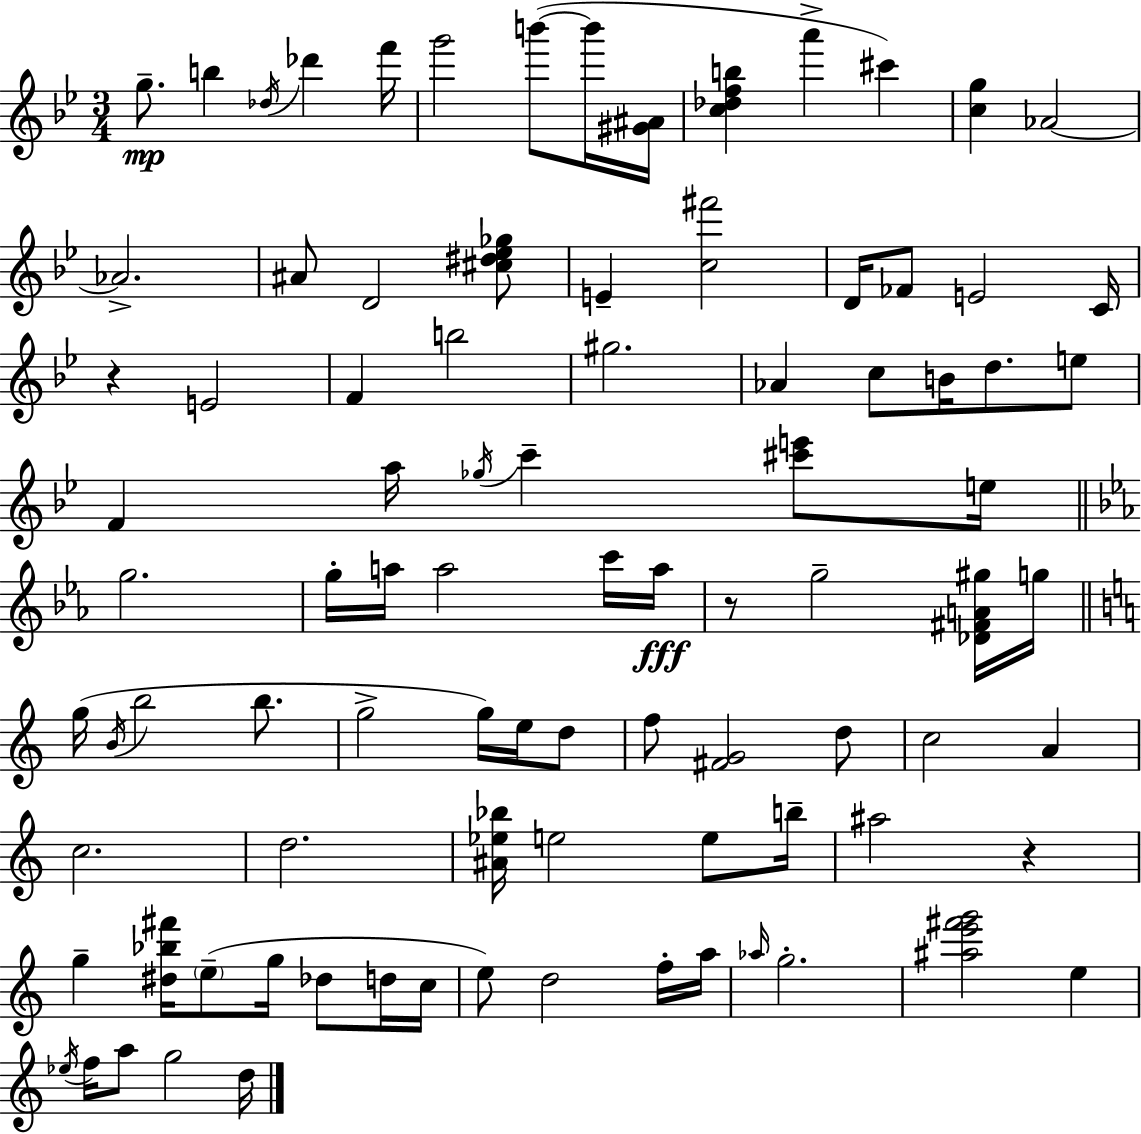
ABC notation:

X:1
T:
M:3/4
L:1/8
K:Bb
!mp!!tenuto!g3/2 =b2 {/_d/2} _d'2 f'/2 | g'4 (=b'- =b'/2 [^G^A]/2 | [c_df=b]2 !accent!a'2 ^c'2) | [cg]2 _A4- |
!accent!_A6 | ^A D4 [^c^de_g] | !tenuto!=E2 [c^f']4 | D/2 _F =E4 C/2 |
z2 =E4 | F2 =b4 | ^g6 | _A2 c =B/2 d3/2 =e |
F2 a/2 {/_g/2} !tenuto!c'2 [^c'=e'] =e/2 ||
K:Cm
g6 | .g/2 =a/2 =a4 c'/2 !fff!=a/2 | z !tenuto!g4 [_D^F=A^g]/2 =g/2 ||
K:Am
(g/2 {/B/2} b4 b3/2 | !accent!g4 g/2) e/2 d | f [^FG]4 d | c4 A2 |
c6 | d6 | [^A_e_b]/2 =e4 =e !tenuto!=b/2 | ^a4 z2 |
!tenuto!g2 [^d_b^f']/2 (!tenuto!e g/2 _d =d/2 c/2 | e) d4 .f/2 a/2 | {_a/2} .g6 | [^ae'^f'g']4 e2 |
{/_e/2} f/2 a g4 d/2 |]